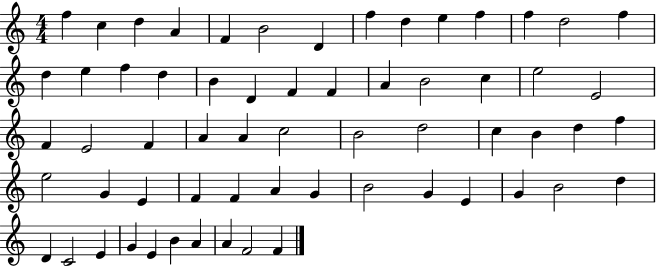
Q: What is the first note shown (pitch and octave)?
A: F5